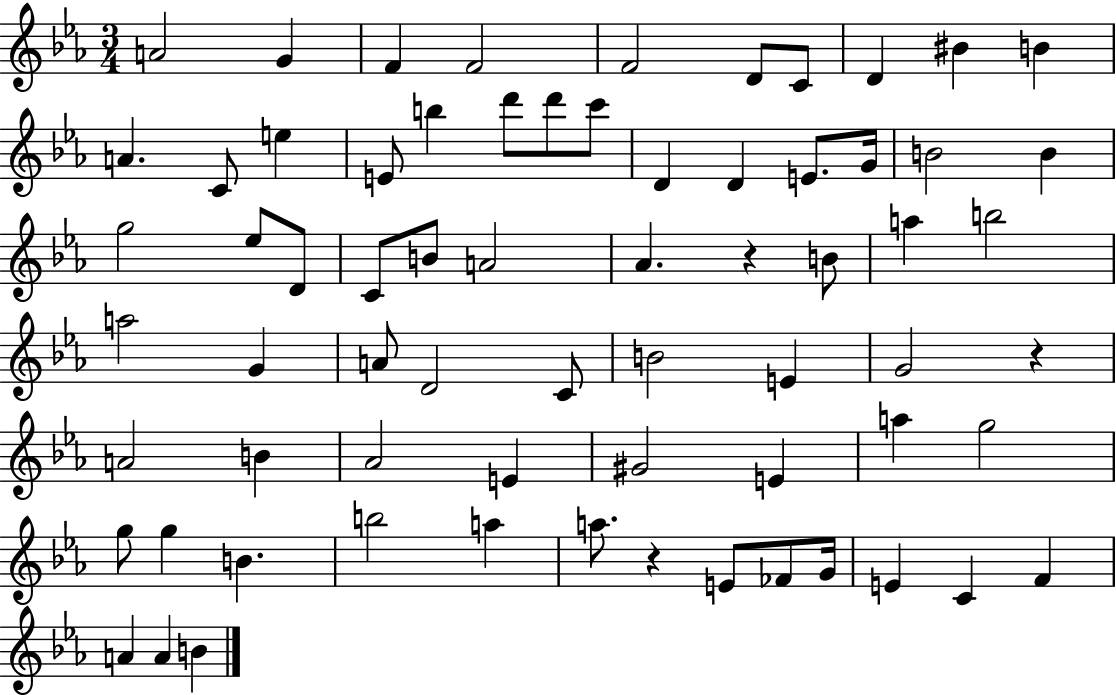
A4/h G4/q F4/q F4/h F4/h D4/e C4/e D4/q B#4/q B4/q A4/q. C4/e E5/q E4/e B5/q D6/e D6/e C6/e D4/q D4/q E4/e. G4/s B4/h B4/q G5/h Eb5/e D4/e C4/e B4/e A4/h Ab4/q. R/q B4/e A5/q B5/h A5/h G4/q A4/e D4/h C4/e B4/h E4/q G4/h R/q A4/h B4/q Ab4/h E4/q G#4/h E4/q A5/q G5/h G5/e G5/q B4/q. B5/h A5/q A5/e. R/q E4/e Fb4/e G4/s E4/q C4/q F4/q A4/q A4/q B4/q